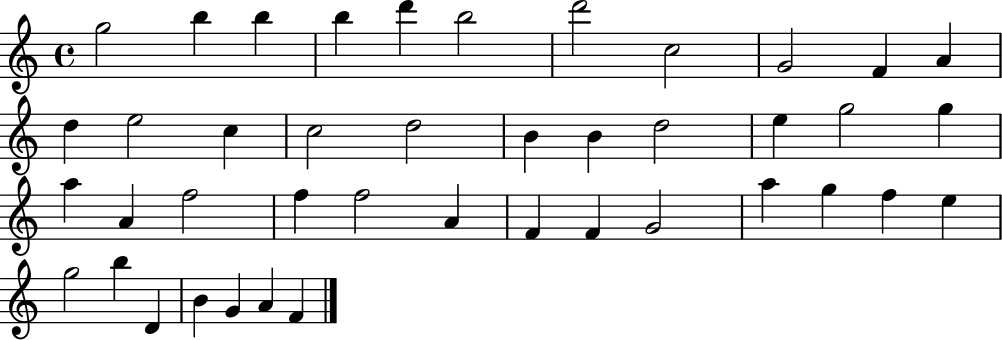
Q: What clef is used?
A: treble